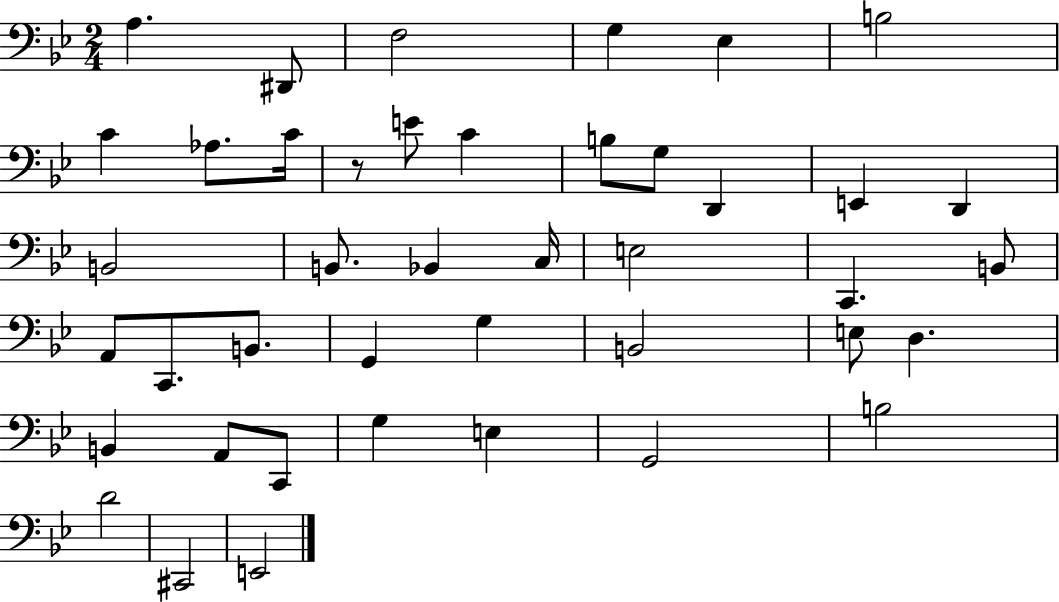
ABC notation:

X:1
T:
M:2/4
L:1/8
K:Bb clef=bass
A,3 ^D,, | F,4 | G,2 E,2 | =B,4 |
C2 _A,3/2 C/2 | z =E C2 | =B, G, D,,2 | =E,,2 D,,2 |
=B,,4 | =B,,3/2 _B,,2 C,/2 | =E,4 | C,,3 =B,, |
A,, C,,3/2 =B,,3/2 | G,,2 G,2 | =B,,4 | =E, D,3 |
=B,,2 A,, C,, | G,2 =E,2 | G,,4 | =B,4 |
D4 | ^C,,4 | =E,,4 |]